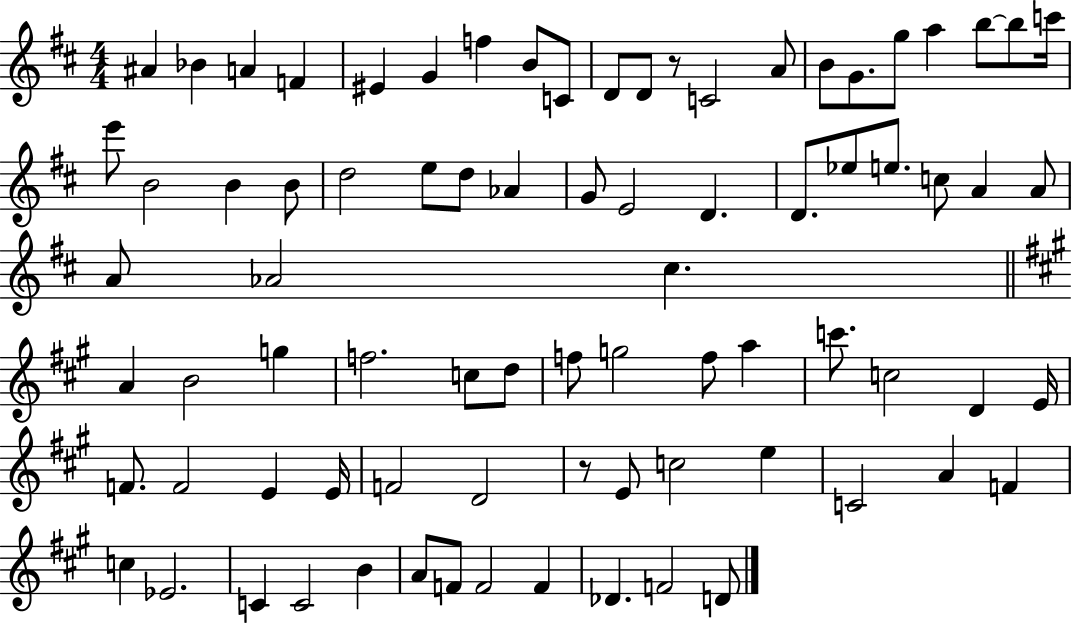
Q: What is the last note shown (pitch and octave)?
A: D4